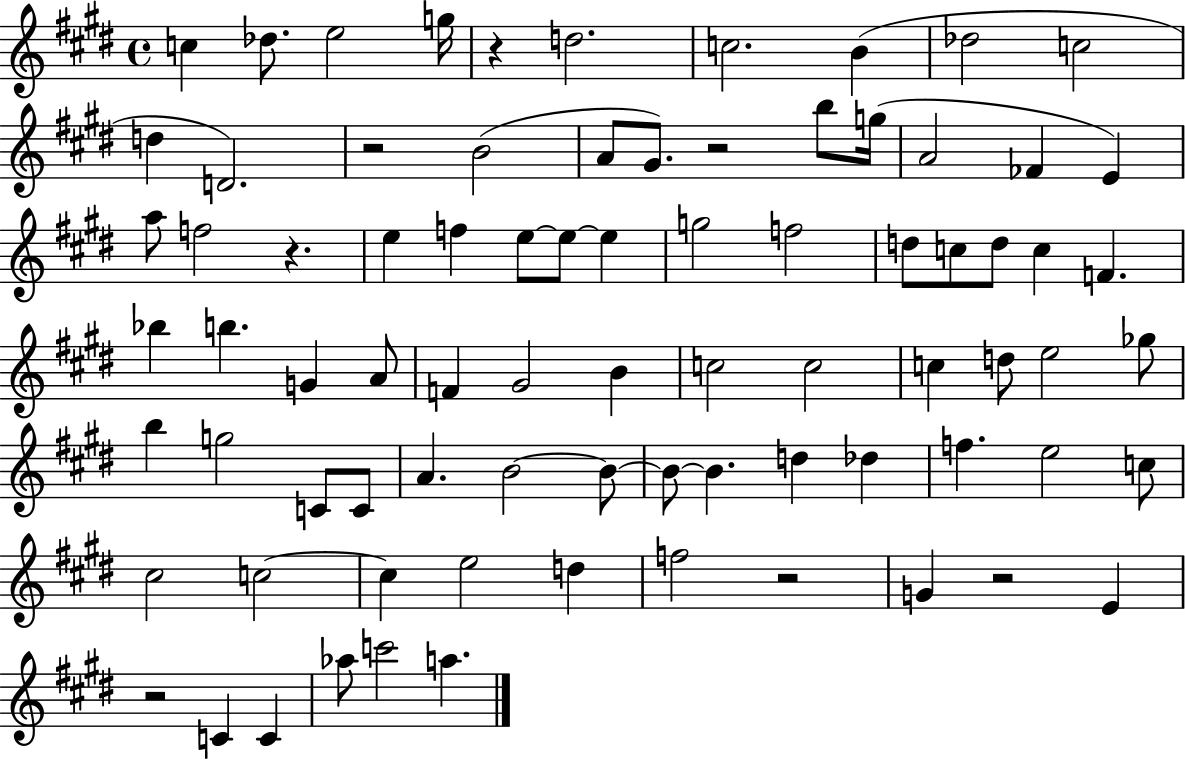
C5/q Db5/e. E5/h G5/s R/q D5/h. C5/h. B4/q Db5/h C5/h D5/q D4/h. R/h B4/h A4/e G#4/e. R/h B5/e G5/s A4/h Fb4/q E4/q A5/e F5/h R/q. E5/q F5/q E5/e E5/e E5/q G5/h F5/h D5/e C5/e D5/e C5/q F4/q. Bb5/q B5/q. G4/q A4/e F4/q G#4/h B4/q C5/h C5/h C5/q D5/e E5/h Gb5/e B5/q G5/h C4/e C4/e A4/q. B4/h B4/e B4/e B4/q. D5/q Db5/q F5/q. E5/h C5/e C#5/h C5/h C5/q E5/h D5/q F5/h R/h G4/q R/h E4/q R/h C4/q C4/q Ab5/e C6/h A5/q.